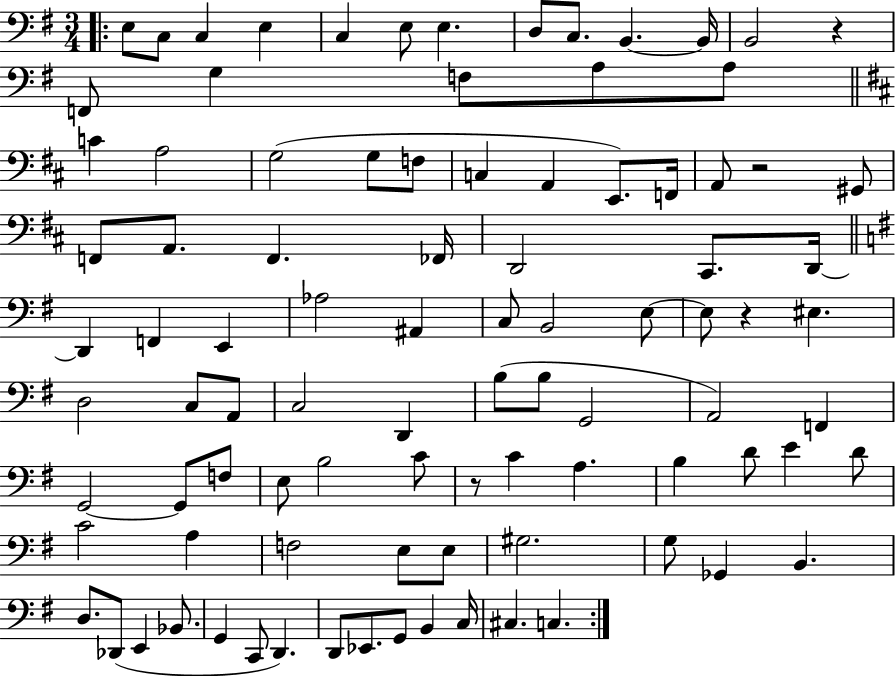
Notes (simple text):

E3/e C3/e C3/q E3/q C3/q E3/e E3/q. D3/e C3/e. B2/q. B2/s B2/h R/q F2/e G3/q F3/e A3/e A3/e C4/q A3/h G3/h G3/e F3/e C3/q A2/q E2/e. F2/s A2/e R/h G#2/e F2/e A2/e. F2/q. Fb2/s D2/h C#2/e. D2/s D2/q F2/q E2/q Ab3/h A#2/q C3/e B2/h E3/e E3/e R/q E#3/q. D3/h C3/e A2/e C3/h D2/q B3/e B3/e G2/h A2/h F2/q G2/h G2/e F3/e E3/e B3/h C4/e R/e C4/q A3/q. B3/q D4/e E4/q D4/e C4/h A3/q F3/h E3/e E3/e G#3/h. G3/e Gb2/q B2/q. D3/e. Db2/e E2/q Bb2/e. G2/q C2/e D2/q. D2/e Eb2/e. G2/e B2/q C3/s C#3/q. C3/q.